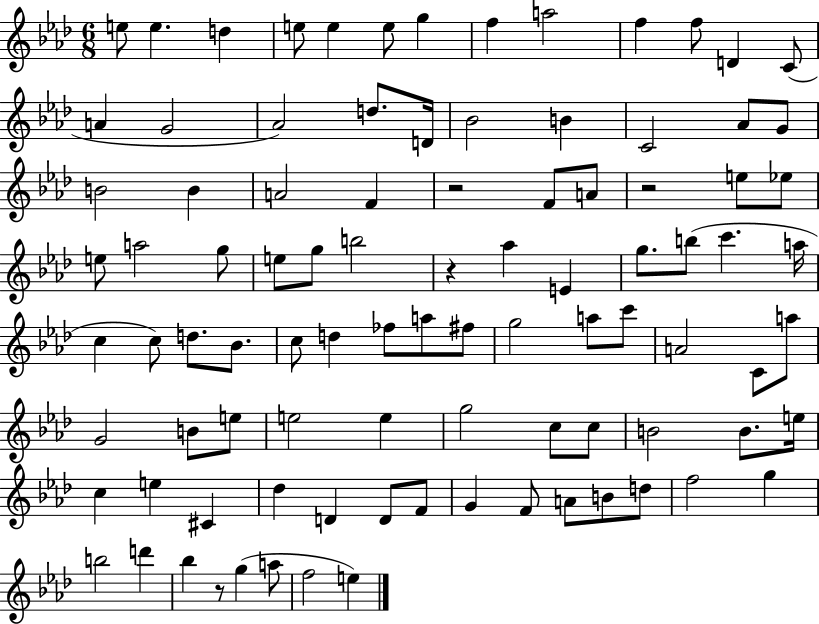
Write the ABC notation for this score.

X:1
T:
M:6/8
L:1/8
K:Ab
=e =e3 =d2 | =e =e2 =e g2 | f2 =a4 | f2 f =D2 (C |
=A2 G4 | A4) =d3/2 =D/2 | B4 =B2 | C4 A G |
=B4 =B2 | =A4 F2 | z4 F =A | z4 =e _e |
=e =a4 g | =e g =b4 | z2 a2 =E2 | g3/2 (=b c'3 =a/2 |
c2 c) =d3/2 B3/2 | c =d2 _f =a ^f | g4 =a c' | =A4 C =a |
G4 =B =e | =e4 =e2 | g4 c c | =B4 =B3/2 =e/2 |
c2 =e2 ^C2 | d2 =D2 =D F | G2 F =A =B =d | f4 g2 |
=b4 =d'2 | b2 z (g2 =a | f4 =e2) |]